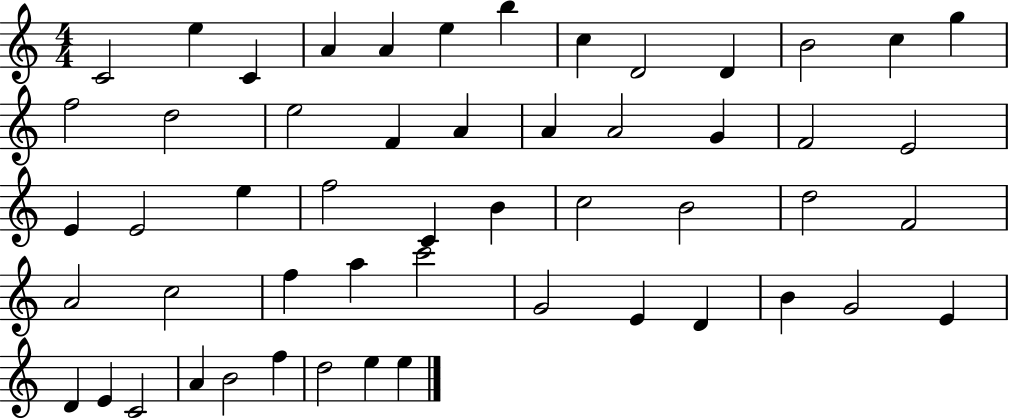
X:1
T:
M:4/4
L:1/8
K:C
C4 e2 C2 | A2 A2 e2 b2 | c2 D4 D2 | B4 c2 g2 |
f4 d4 | e4 F2 A2 | A2 A4 G2 | F4 E4 |
E2 E4 e2 | f4 C2 B2 | c4 B4 | d4 F4 |
A4 c4 | f2 a2 c'4 | G4 E2 D2 | B2 G4 E2 |
D2 E2 C4 | A2 B4 f2 | d4 e2 e2 |]